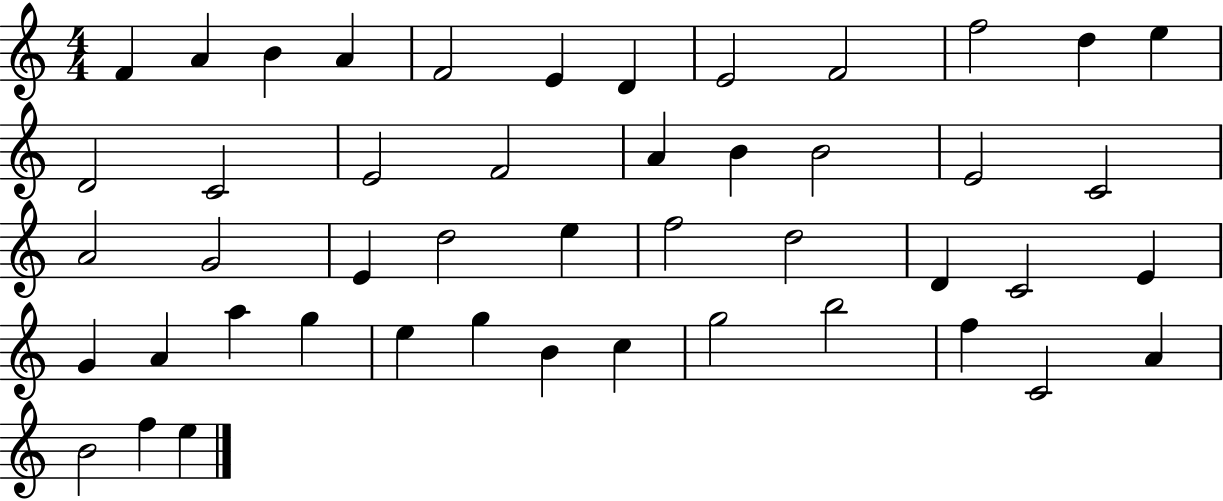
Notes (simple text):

F4/q A4/q B4/q A4/q F4/h E4/q D4/q E4/h F4/h F5/h D5/q E5/q D4/h C4/h E4/h F4/h A4/q B4/q B4/h E4/h C4/h A4/h G4/h E4/q D5/h E5/q F5/h D5/h D4/q C4/h E4/q G4/q A4/q A5/q G5/q E5/q G5/q B4/q C5/q G5/h B5/h F5/q C4/h A4/q B4/h F5/q E5/q